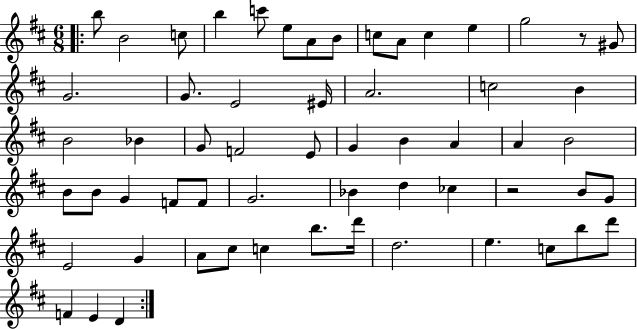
{
  \clef treble
  \numericTimeSignature
  \time 6/8
  \key d \major
  \repeat volta 2 { \bar ".|:" b''8 b'2 c''8 | b''4 c'''8 e''8 a'8 b'8 | c''8 a'8 c''4 e''4 | g''2 r8 gis'8 | \break g'2. | g'8. e'2 eis'16 | a'2. | c''2 b'4 | \break b'2 bes'4 | g'8 f'2 e'8 | g'4 b'4 a'4 | a'4 b'2 | \break b'8 b'8 g'4 f'8 f'8 | g'2. | bes'4 d''4 ces''4 | r2 b'8 g'8 | \break e'2 g'4 | a'8 cis''8 c''4 b''8. d'''16 | d''2. | e''4. c''8 b''8 d'''8 | \break f'4 e'4 d'4 | }
}